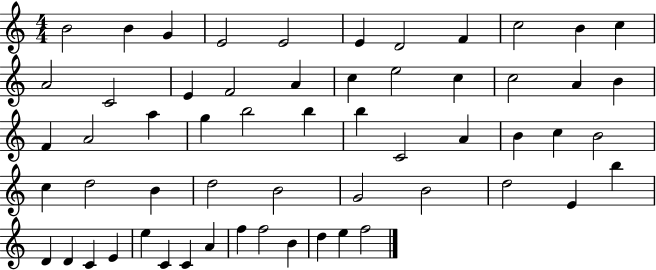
{
  \clef treble
  \numericTimeSignature
  \time 4/4
  \key c \major
  b'2 b'4 g'4 | e'2 e'2 | e'4 d'2 f'4 | c''2 b'4 c''4 | \break a'2 c'2 | e'4 f'2 a'4 | c''4 e''2 c''4 | c''2 a'4 b'4 | \break f'4 a'2 a''4 | g''4 b''2 b''4 | b''4 c'2 a'4 | b'4 c''4 b'2 | \break c''4 d''2 b'4 | d''2 b'2 | g'2 b'2 | d''2 e'4 b''4 | \break d'4 d'4 c'4 e'4 | e''4 c'4 c'4 a'4 | f''4 f''2 b'4 | d''4 e''4 f''2 | \break \bar "|."
}